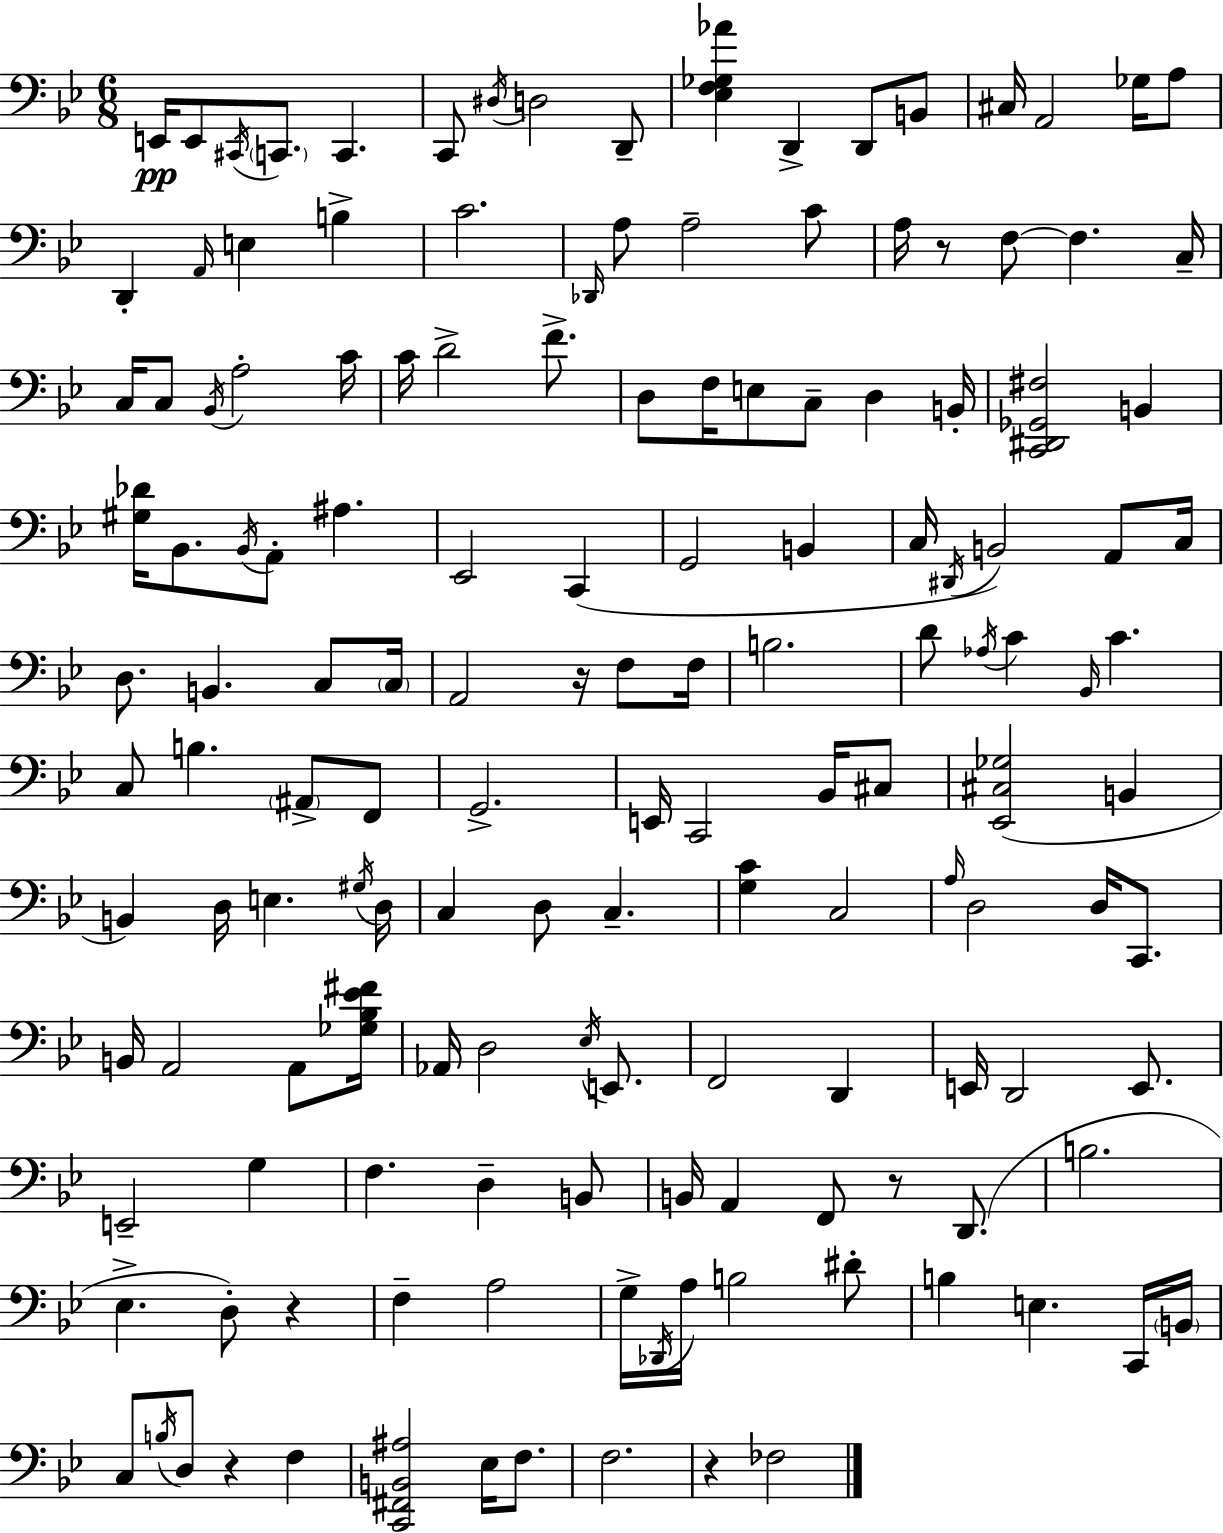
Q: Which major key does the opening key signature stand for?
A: Bb major